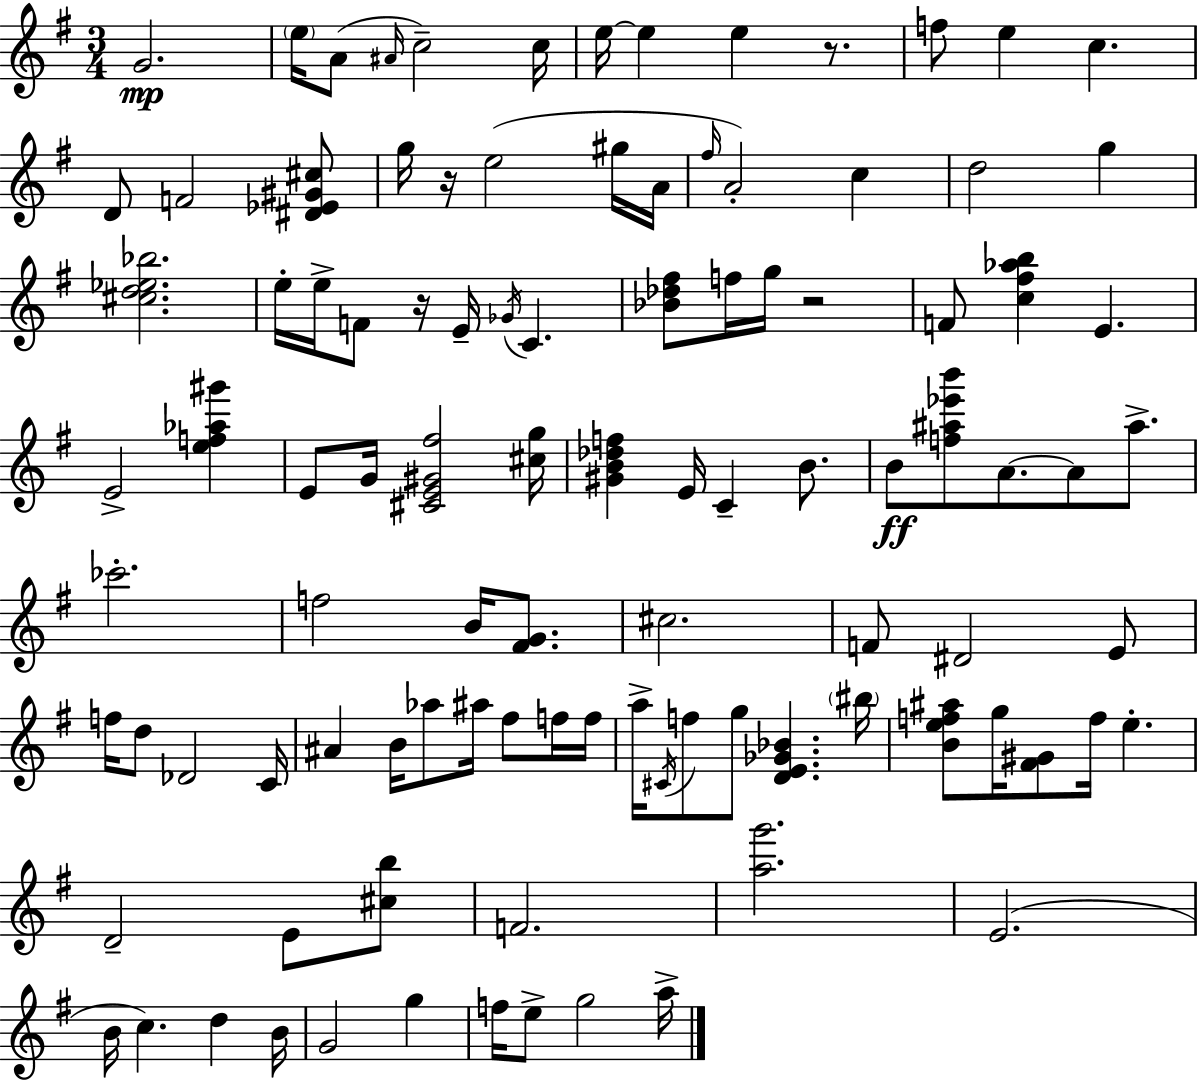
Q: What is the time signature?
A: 3/4